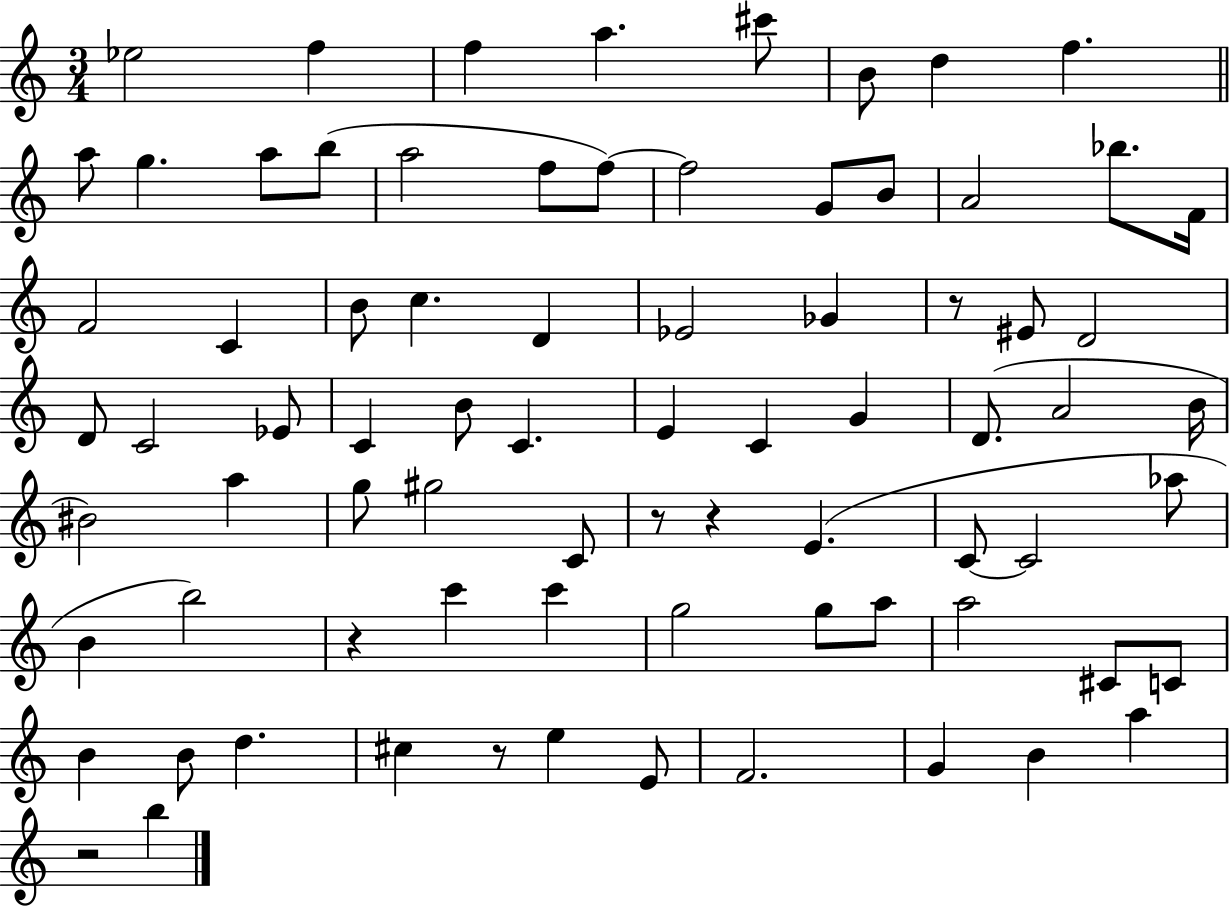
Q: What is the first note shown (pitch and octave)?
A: Eb5